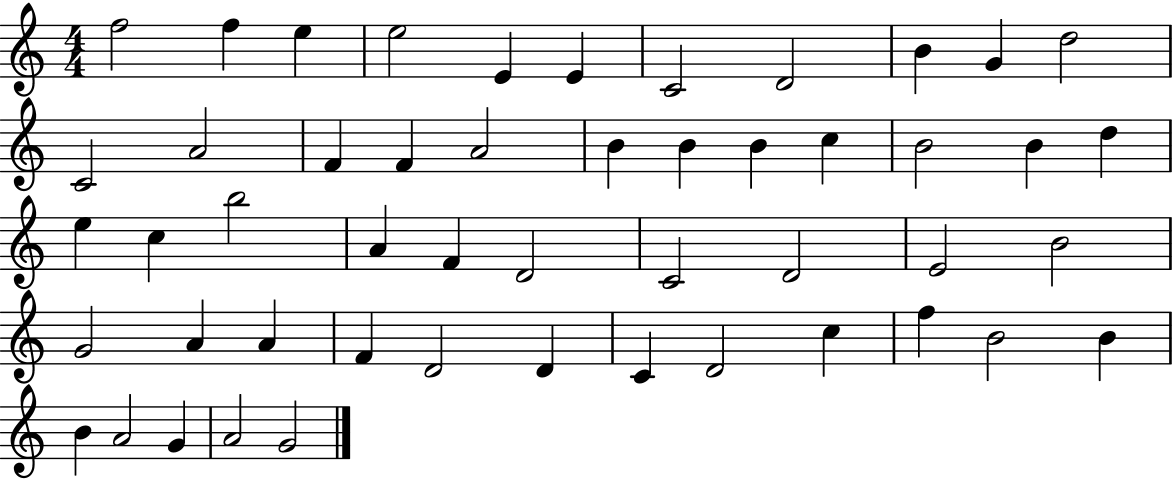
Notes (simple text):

F5/h F5/q E5/q E5/h E4/q E4/q C4/h D4/h B4/q G4/q D5/h C4/h A4/h F4/q F4/q A4/h B4/q B4/q B4/q C5/q B4/h B4/q D5/q E5/q C5/q B5/h A4/q F4/q D4/h C4/h D4/h E4/h B4/h G4/h A4/q A4/q F4/q D4/h D4/q C4/q D4/h C5/q F5/q B4/h B4/q B4/q A4/h G4/q A4/h G4/h